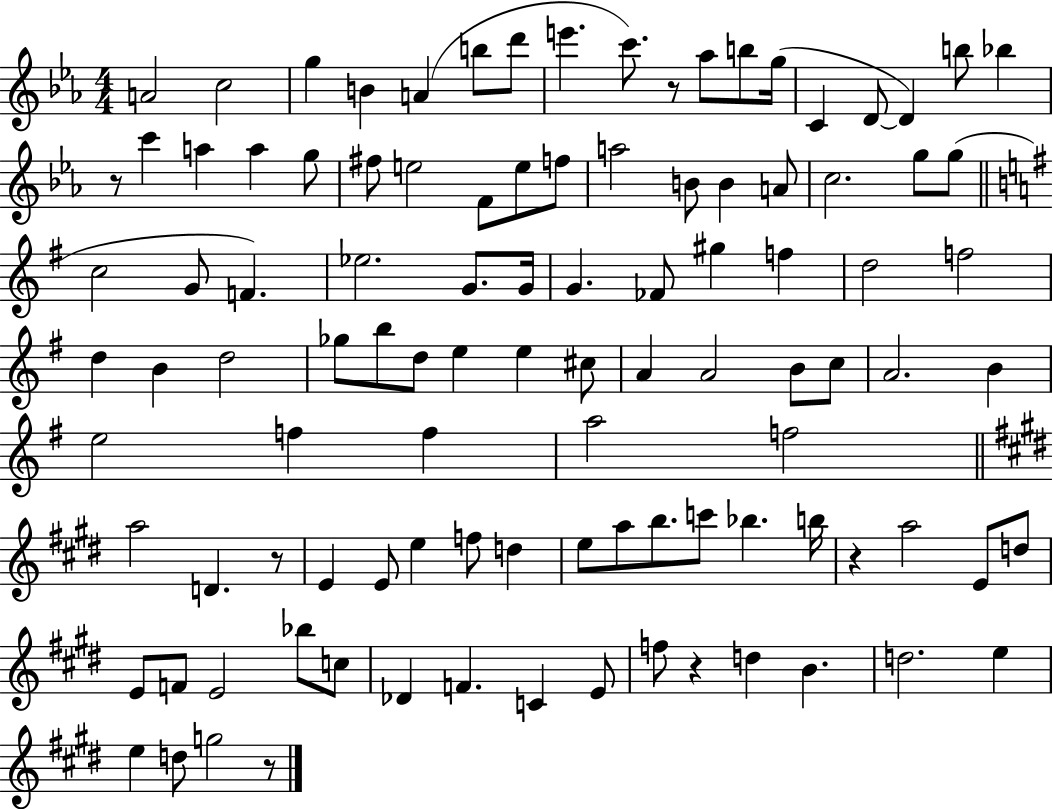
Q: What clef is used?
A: treble